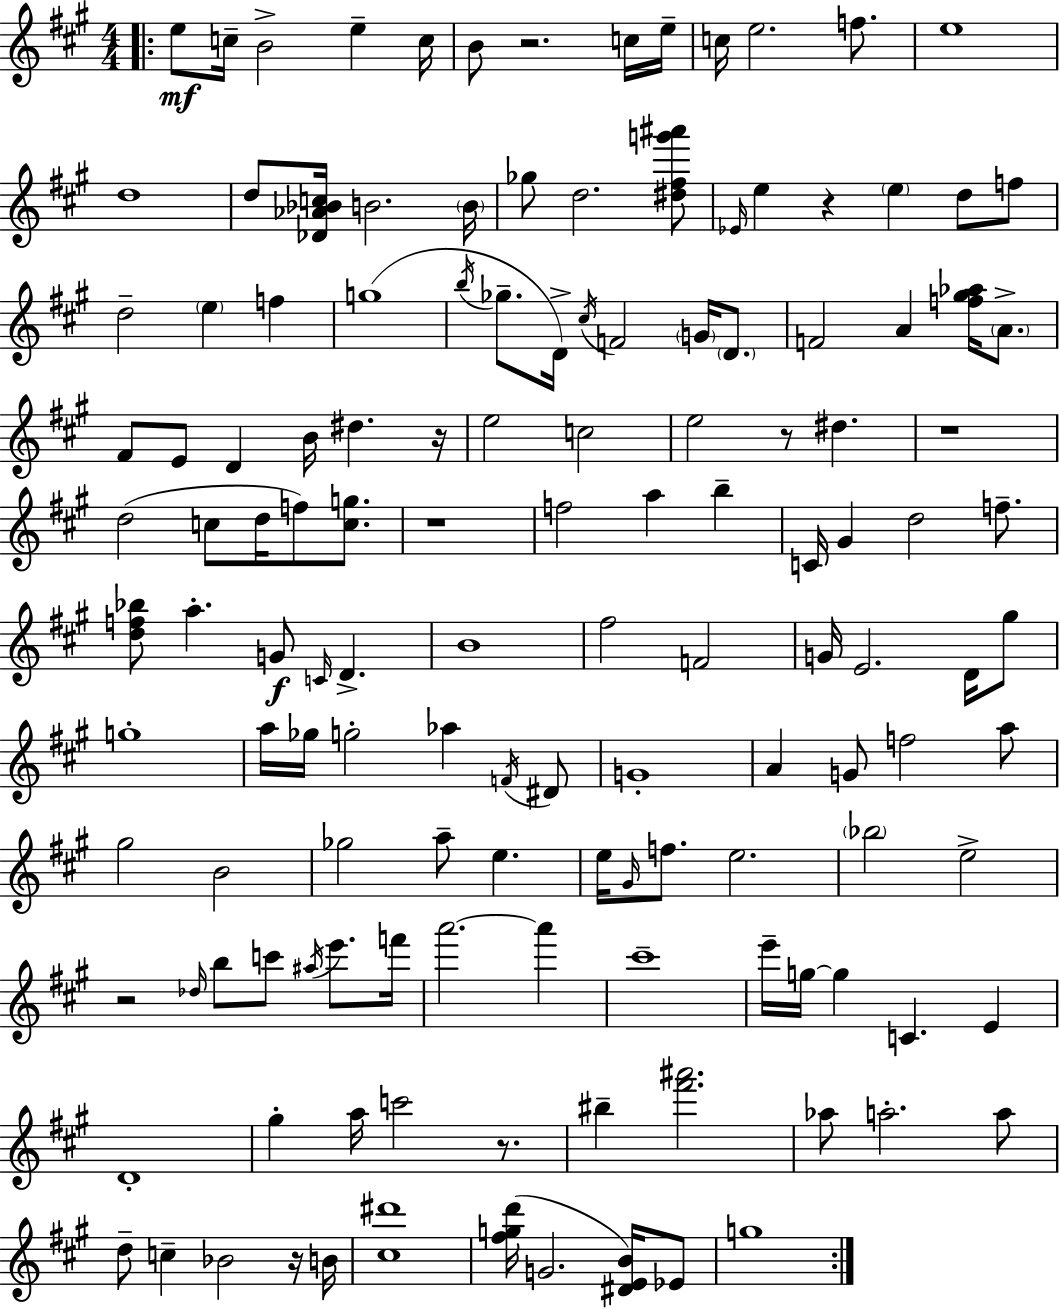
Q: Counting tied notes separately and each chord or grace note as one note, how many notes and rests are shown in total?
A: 138